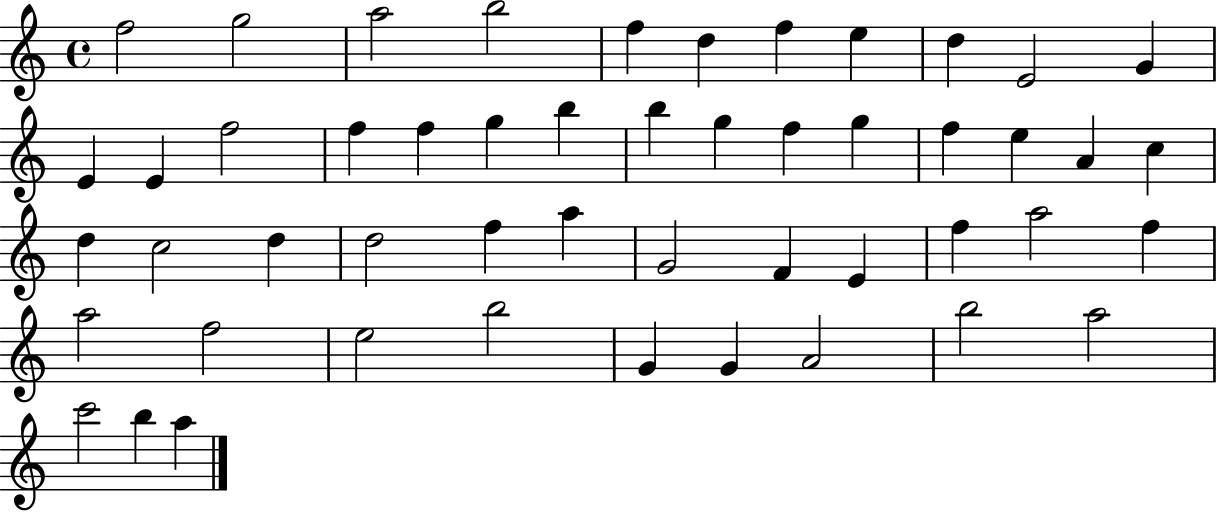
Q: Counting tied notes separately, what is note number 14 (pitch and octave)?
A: F5